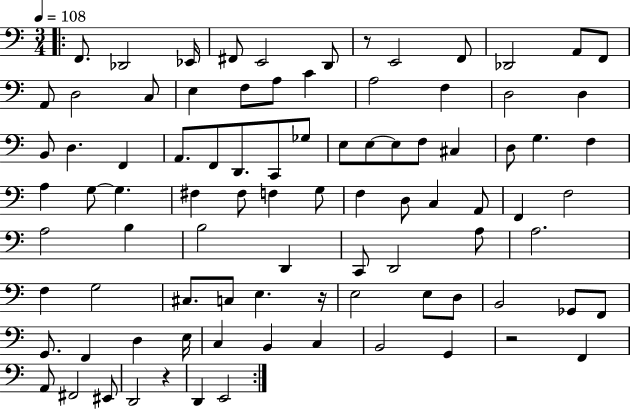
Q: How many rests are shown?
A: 4